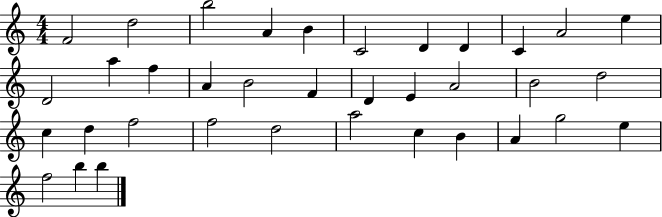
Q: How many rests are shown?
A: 0